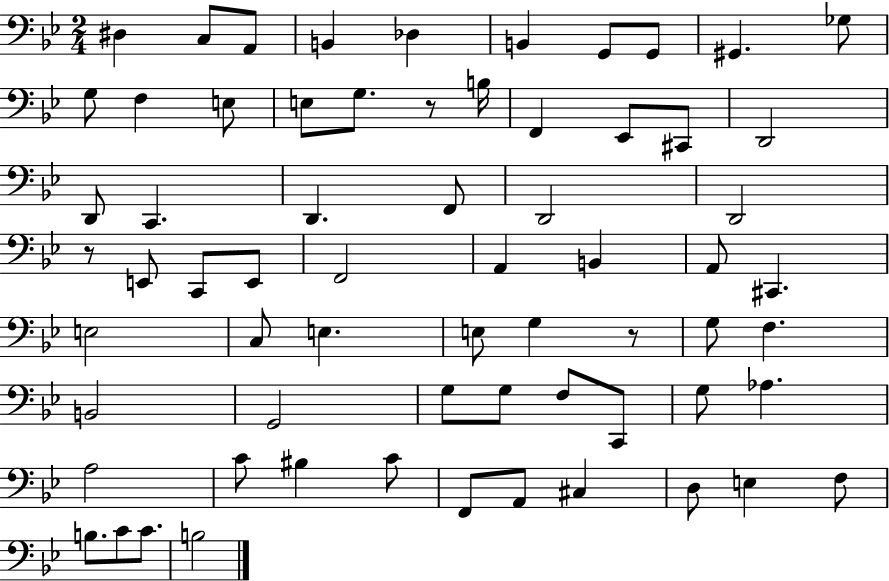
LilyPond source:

{
  \clef bass
  \numericTimeSignature
  \time 2/4
  \key bes \major
  dis4 c8 a,8 | b,4 des4 | b,4 g,8 g,8 | gis,4. ges8 | \break g8 f4 e8 | e8 g8. r8 b16 | f,4 ees,8 cis,8 | d,2 | \break d,8 c,4. | d,4. f,8 | d,2 | d,2 | \break r8 e,8 c,8 e,8 | f,2 | a,4 b,4 | a,8 cis,4. | \break e2 | c8 e4. | e8 g4 r8 | g8 f4. | \break b,2 | g,2 | g8 g8 f8 c,8 | g8 aes4. | \break a2 | c'8 bis4 c'8 | f,8 a,8 cis4 | d8 e4 f8 | \break b8. c'8 c'8. | b2 | \bar "|."
}